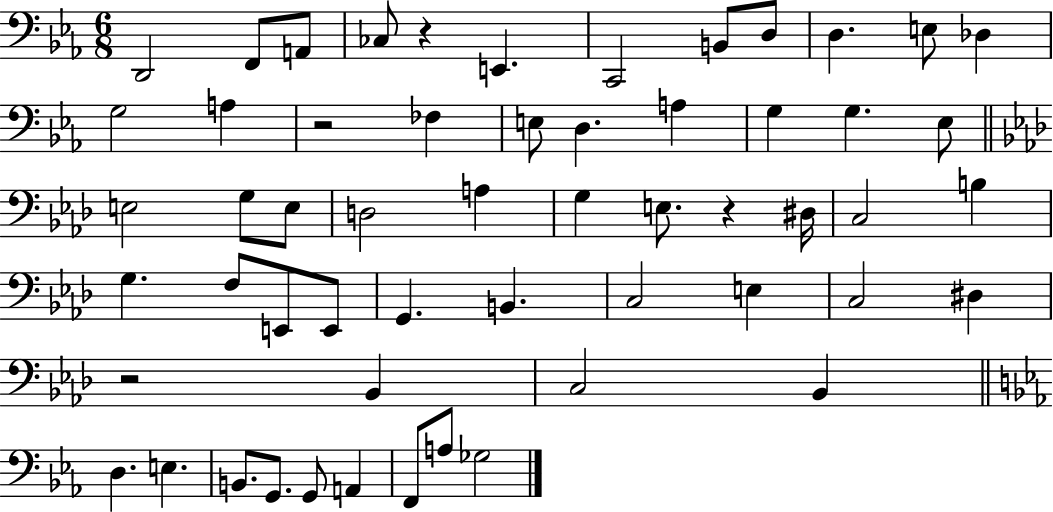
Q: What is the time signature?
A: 6/8